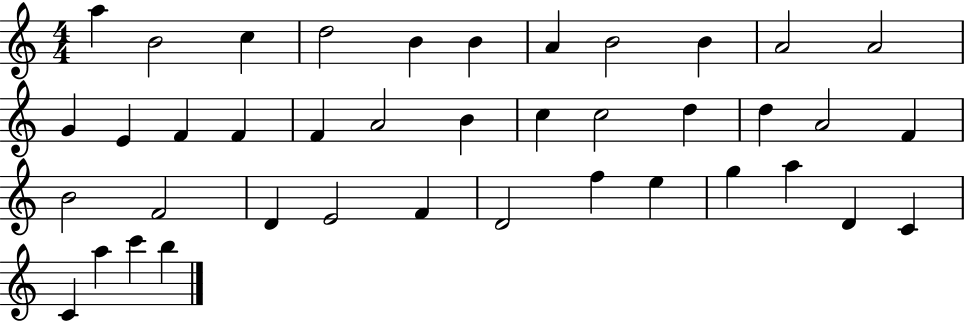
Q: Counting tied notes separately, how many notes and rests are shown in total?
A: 40